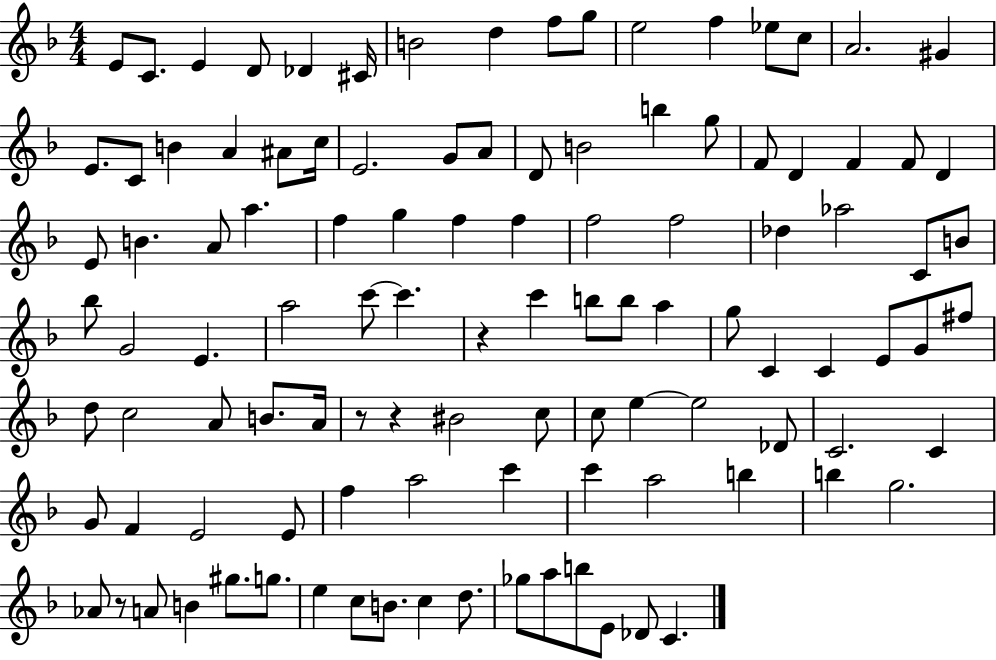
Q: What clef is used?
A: treble